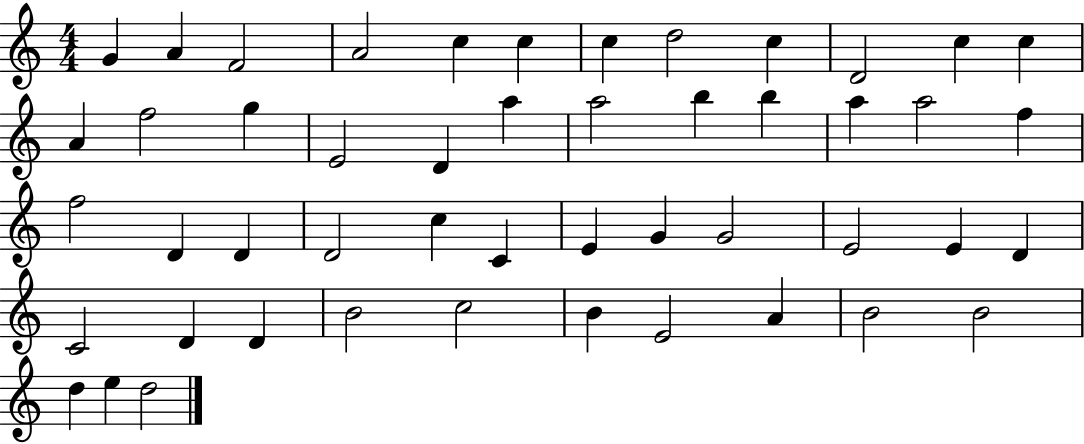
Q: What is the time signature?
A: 4/4